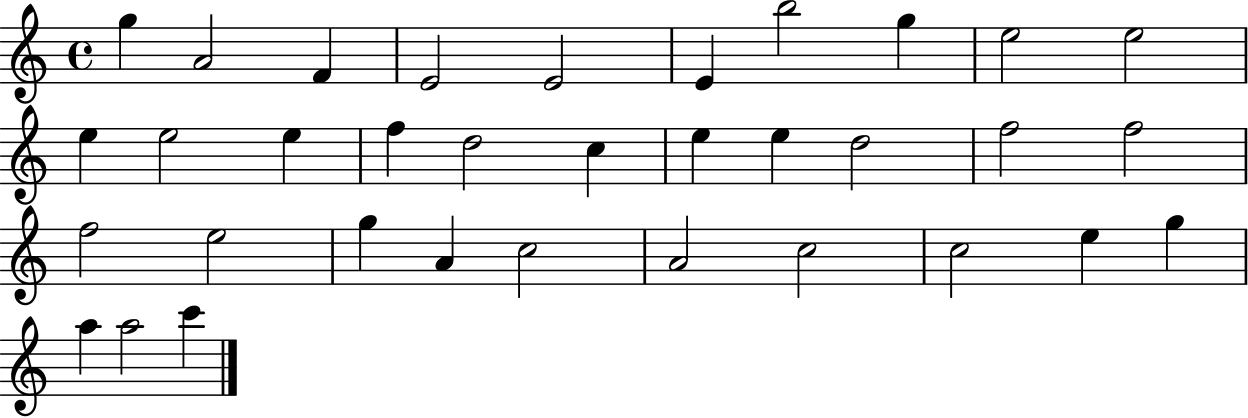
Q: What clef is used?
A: treble